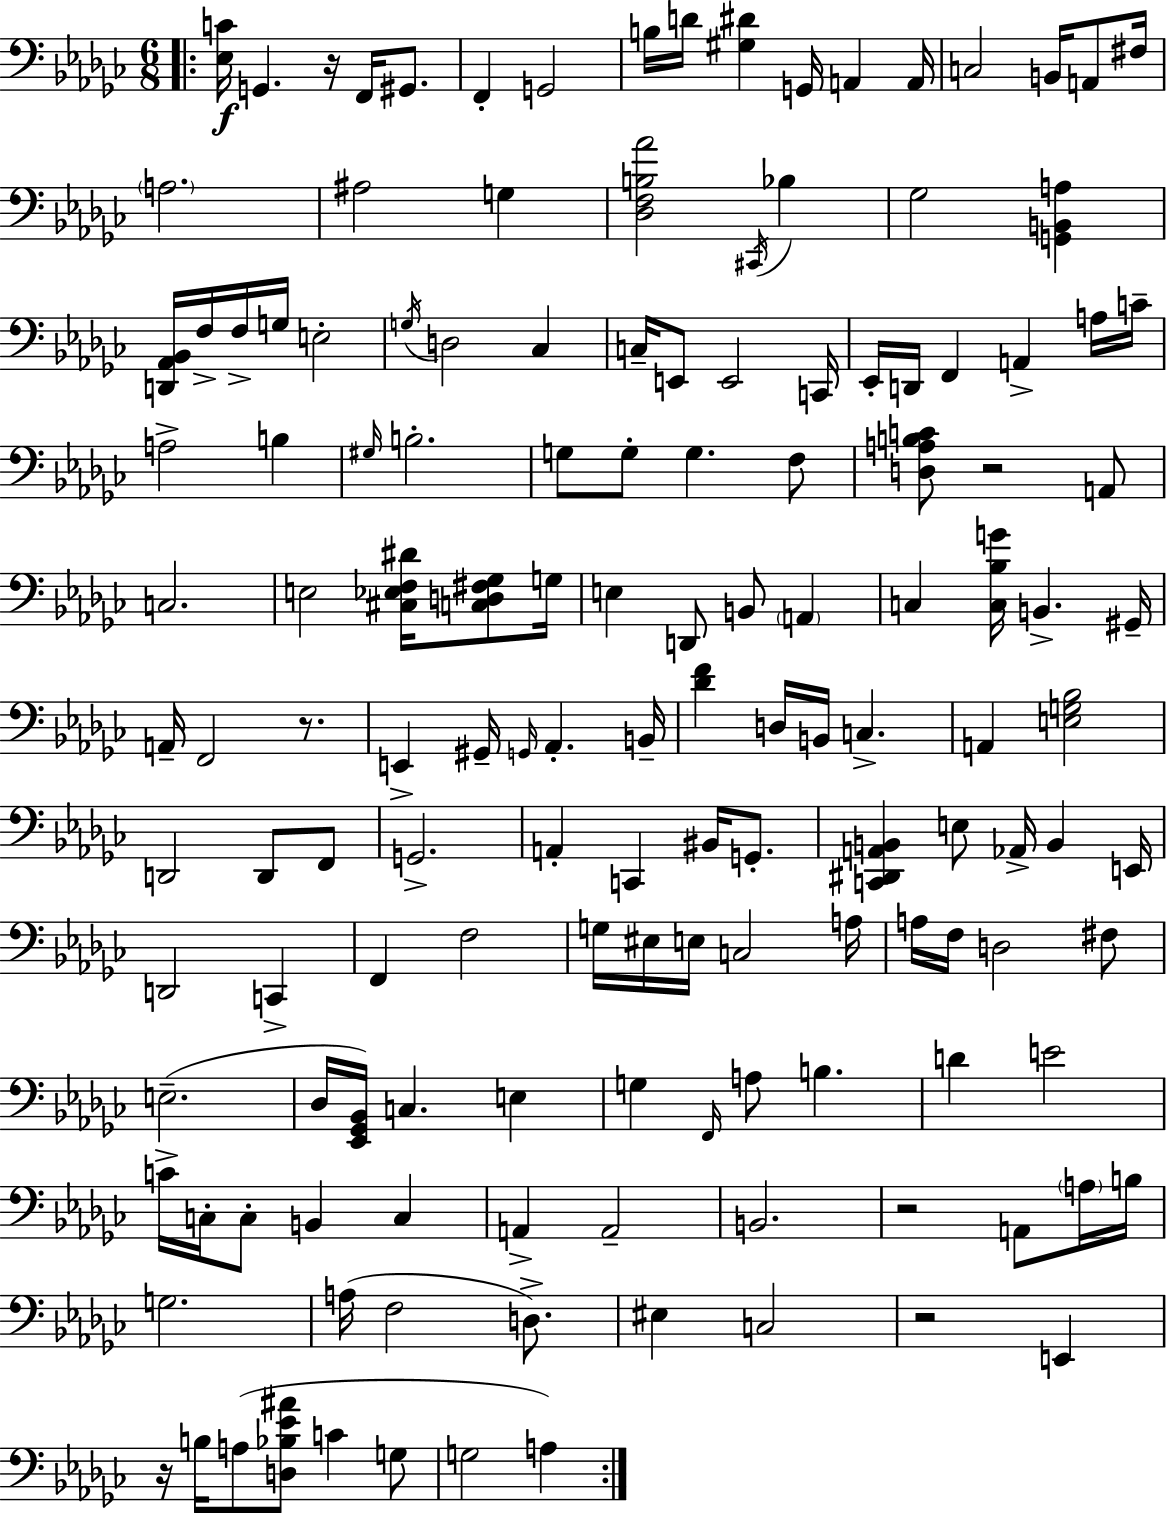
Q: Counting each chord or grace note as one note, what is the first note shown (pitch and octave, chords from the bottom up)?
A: [Eb3,C4]